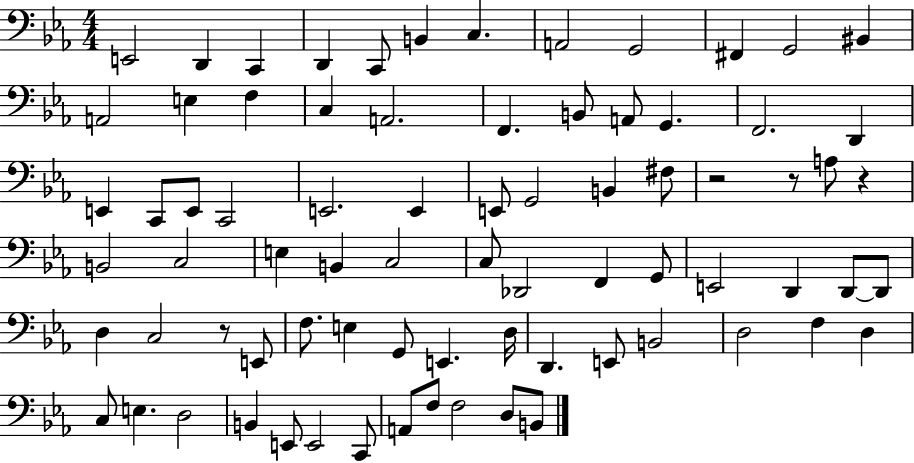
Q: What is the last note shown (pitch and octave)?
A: B2